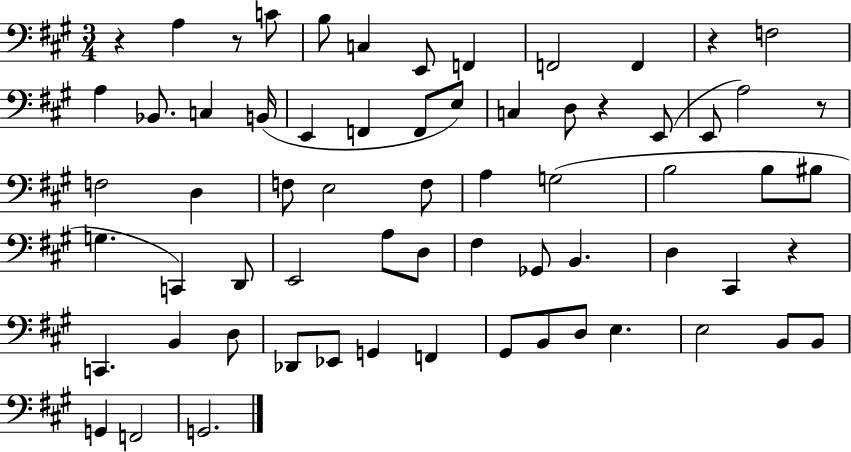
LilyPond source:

{
  \clef bass
  \numericTimeSignature
  \time 3/4
  \key a \major
  r4 a4 r8 c'8 | b8 c4 e,8 f,4 | f,2 f,4 | r4 f2 | \break a4 bes,8. c4 b,16( | e,4 f,4 f,8 e8) | c4 d8 r4 e,8( | e,8 a2) r8 | \break f2 d4 | f8 e2 f8 | a4 g2( | b2 b8 bis8 | \break g4. c,4) d,8 | e,2 a8 d8 | fis4 ges,8 b,4. | d4 cis,4 r4 | \break c,4. b,4 d8 | des,8 ees,8 g,4 f,4 | gis,8 b,8 d8 e4. | e2 b,8 b,8 | \break g,4 f,2 | g,2. | \bar "|."
}